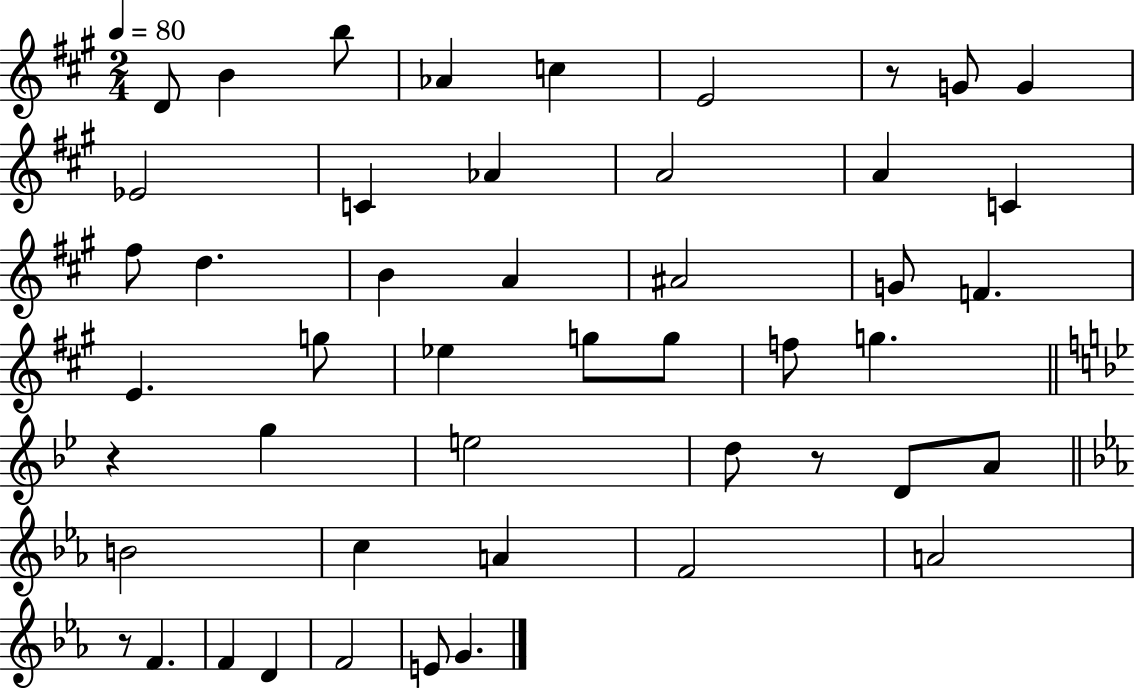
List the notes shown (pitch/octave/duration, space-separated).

D4/e B4/q B5/e Ab4/q C5/q E4/h R/e G4/e G4/q Eb4/h C4/q Ab4/q A4/h A4/q C4/q F#5/e D5/q. B4/q A4/q A#4/h G4/e F4/q. E4/q. G5/e Eb5/q G5/e G5/e F5/e G5/q. R/q G5/q E5/h D5/e R/e D4/e A4/e B4/h C5/q A4/q F4/h A4/h R/e F4/q. F4/q D4/q F4/h E4/e G4/q.